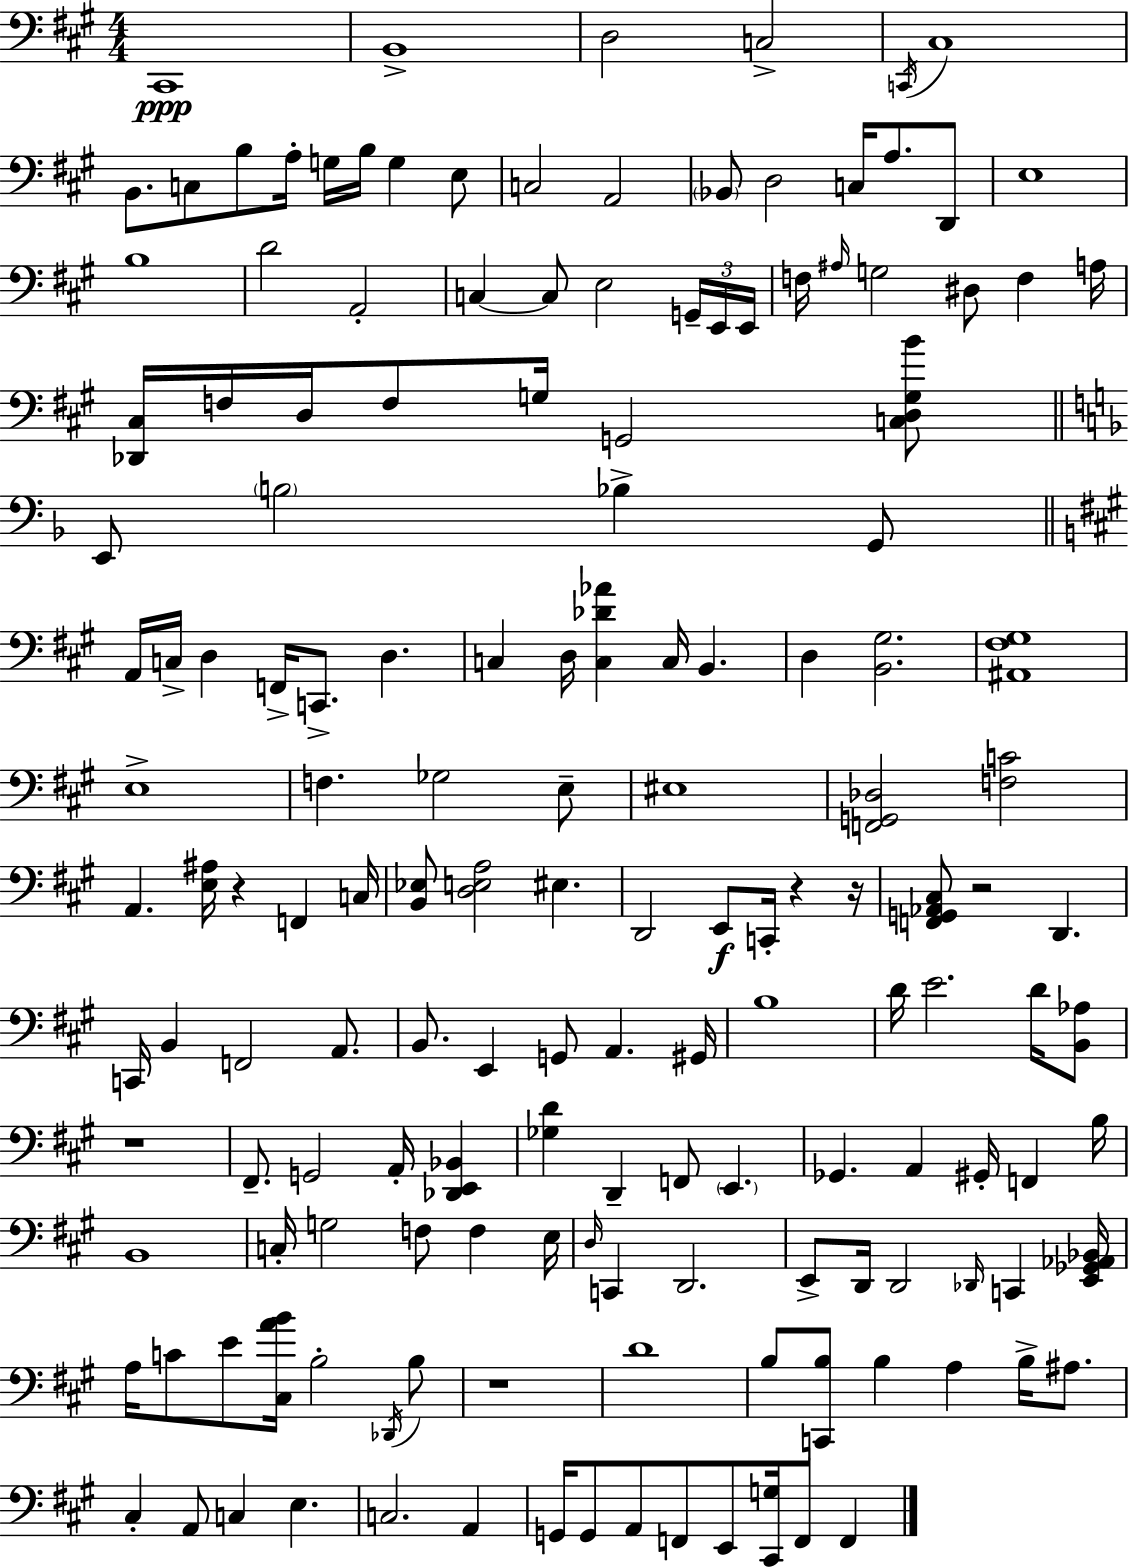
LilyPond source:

{
  \clef bass
  \numericTimeSignature
  \time 4/4
  \key a \major
  cis,1\ppp | b,1-> | d2 c2-> | \acciaccatura { c,16 } cis1 | \break b,8. c8 b8 a16-. g16 b16 g4 e8 | c2 a,2 | \parenthesize bes,8 d2 c16 a8. d,8 | e1 | \break b1 | d'2 a,2-. | c4~ c8 e2 \tuplet 3/2 { g,16-- e,16 e,16 } | f16 \grace { ais16 } g2 dis8 f4 a16 | \break <des, cis>16 f16 d16 f8 g16 g,2 <c d g b'>8 | \bar "||" \break \key f \major e,8 \parenthesize b2 bes4-> g,8 | \bar "||" \break \key a \major a,16 c16-> d4 f,16-> c,8.-> d4. | c4 d16 <c des' aes'>4 c16 b,4. | d4 <b, gis>2. | <ais, fis gis>1 | \break e1-> | f4. ges2 e8-- | eis1 | <f, g, des>2 <f c'>2 | \break a,4. <e ais>16 r4 f,4 c16 | <b, ees>8 <d e a>2 eis4. | d,2 e,8\f c,16-. r4 r16 | <f, g, aes, cis>8 r2 d,4. | \break c,16 b,4 f,2 a,8. | b,8. e,4 g,8 a,4. gis,16 | b1 | d'16 e'2. d'16 <b, aes>8 | \break r1 | fis,8.-- g,2 a,16-. <des, e, bes,>4 | <ges d'>4 d,4-- f,8 \parenthesize e,4. | ges,4. a,4 gis,16-. f,4 b16 | \break b,1 | c16-. g2 f8 f4 e16 | \grace { d16 } c,4 d,2. | e,8-> d,16 d,2 \grace { des,16 } c,4 <e, ges, aes, bes,>16 | \break a16 c'8 e'8 <cis a' b'>16 b2-. \acciaccatura { des,16 } b8 | r1 | d'1 | b8 <c, b>8 b4 a4 b16-> ais8. | \break cis4-. a,8 c4 e4. | c2. a,4 | g,16 g,8 a,8 f,8 e,8 <cis, g>16 f,8 f,4 | \bar "|."
}